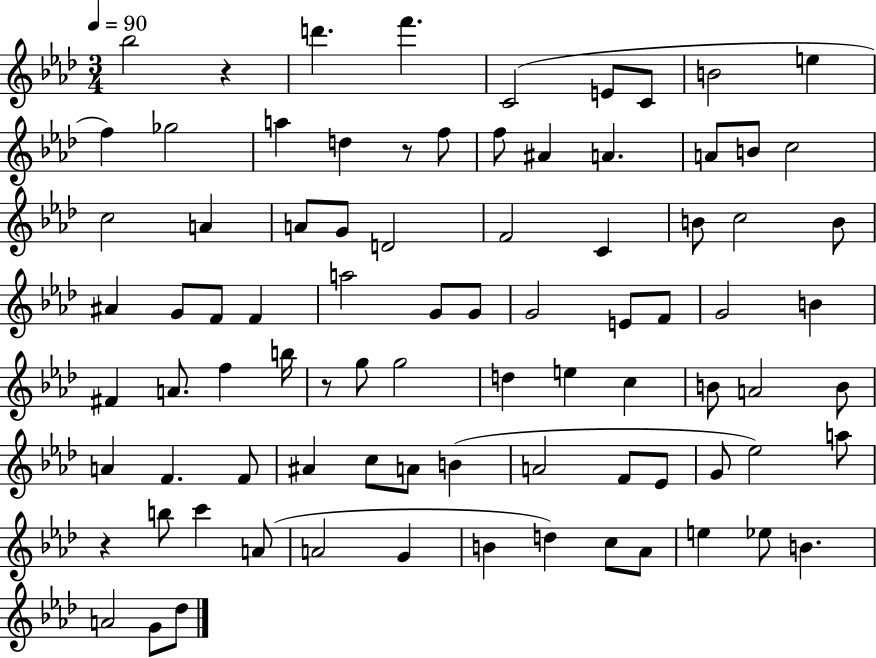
{
  \clef treble
  \numericTimeSignature
  \time 3/4
  \key aes \major
  \tempo 4 = 90
  bes''2 r4 | d'''4. f'''4. | c'2( e'8 c'8 | b'2 e''4 | \break f''4) ges''2 | a''4 d''4 r8 f''8 | f''8 ais'4 a'4. | a'8 b'8 c''2 | \break c''2 a'4 | a'8 g'8 d'2 | f'2 c'4 | b'8 c''2 b'8 | \break ais'4 g'8 f'8 f'4 | a''2 g'8 g'8 | g'2 e'8 f'8 | g'2 b'4 | \break fis'4 a'8. f''4 b''16 | r8 g''8 g''2 | d''4 e''4 c''4 | b'8 a'2 b'8 | \break a'4 f'4. f'8 | ais'4 c''8 a'8 b'4( | a'2 f'8 ees'8 | g'8 ees''2) a''8 | \break r4 b''8 c'''4 a'8( | a'2 g'4 | b'4 d''4) c''8 aes'8 | e''4 ees''8 b'4. | \break a'2 g'8 des''8 | \bar "|."
}